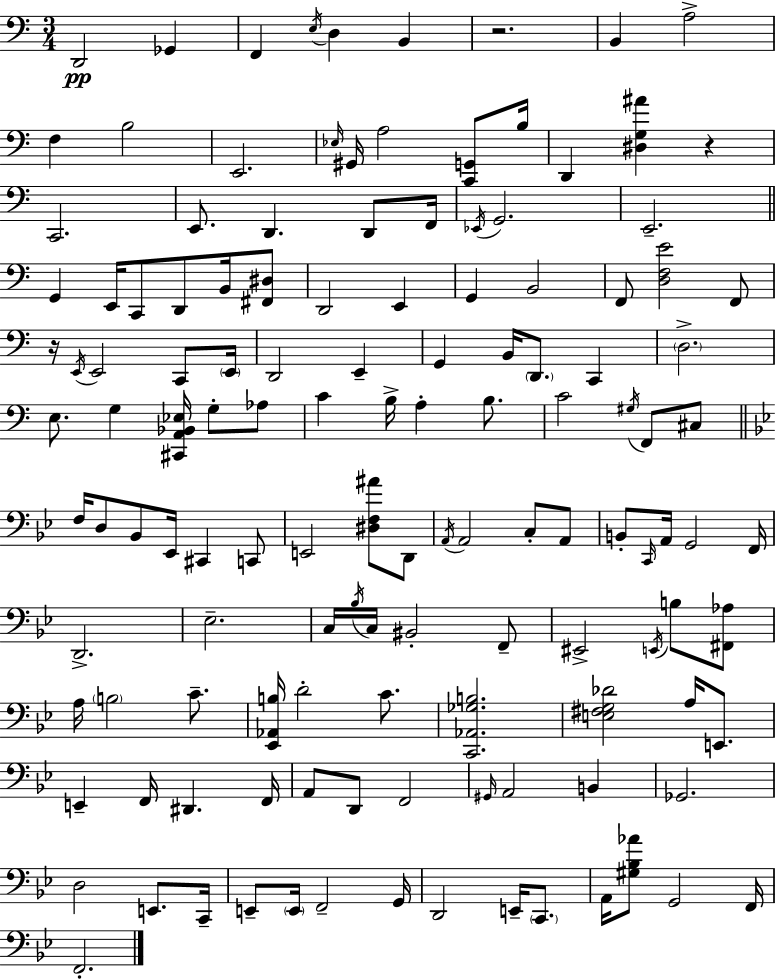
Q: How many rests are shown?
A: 3